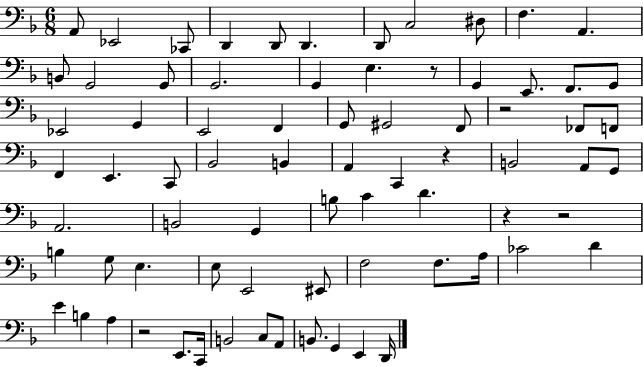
X:1
T:
M:6/8
L:1/8
K:F clef=bass
A,, _E,,4 _C,, | D,,2 D,, D,,3 | D,, C,4 ^D, | F,3 A,,3 |
=B,, G,,4 G,, | G,,6 | G,,2 E,3 z | G,,2 E,,3/2 F,,3/2 G,, |
_E,,4 G,,2 | E,,4 F,,2 | G,, ^G,,4 F,, | z4 _F,, =F,, |
F,,2 E,,3 C,, | B,,4 =B,,2 | A,,2 C,,2 z2 | =B,,4 A,, G,, |
A,,6 | =B,,4 G,,2 | =B, C2 D3 | z2 z4 |
=B,2 G, E,3 | E, E,,4 ^E,, | F,4 F,3/2 A,/2 | _C4 D2 |
E2 =B,2 A,2 | z4 E,,3/2 C,,/2 | =B,,4 C, A,, | =B,,3/2 G,,2 E,,2 D,,/2 |]